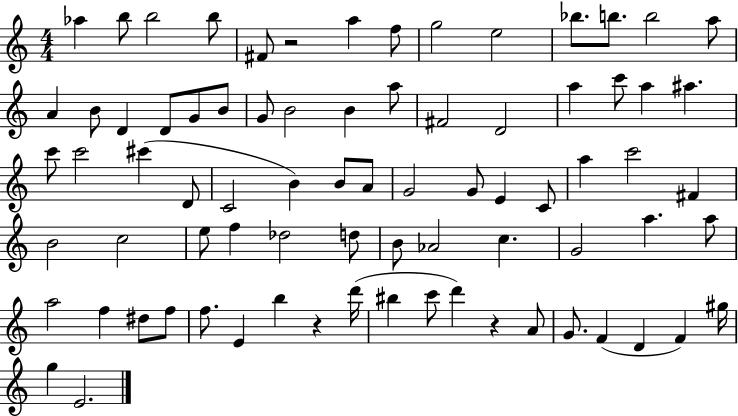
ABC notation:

X:1
T:
M:4/4
L:1/8
K:C
_a2 b b4 b | ^F z4 a2 =f | g4 e4 | _b3/2 =b3/2 =b4 a |
A2 B D2 D G B | G B4 B2 a | ^F4 D4 | a2 c' a2 ^a3 |
c' c'4 (^c'2 D | C4 B2) B A | G4 G E2 C | a2 c'4 ^F2 |
B4 c4 | e f2 _d4 =d | B _A4 c3 | G4 a3 a |
a4 f2 ^d f | f3/2 E2 b2 z2 (d'/2 | ^b2 c' d'2) z2 A | G3/2 (F2 D2 F2) ^g/2 |
g2 E6 |]